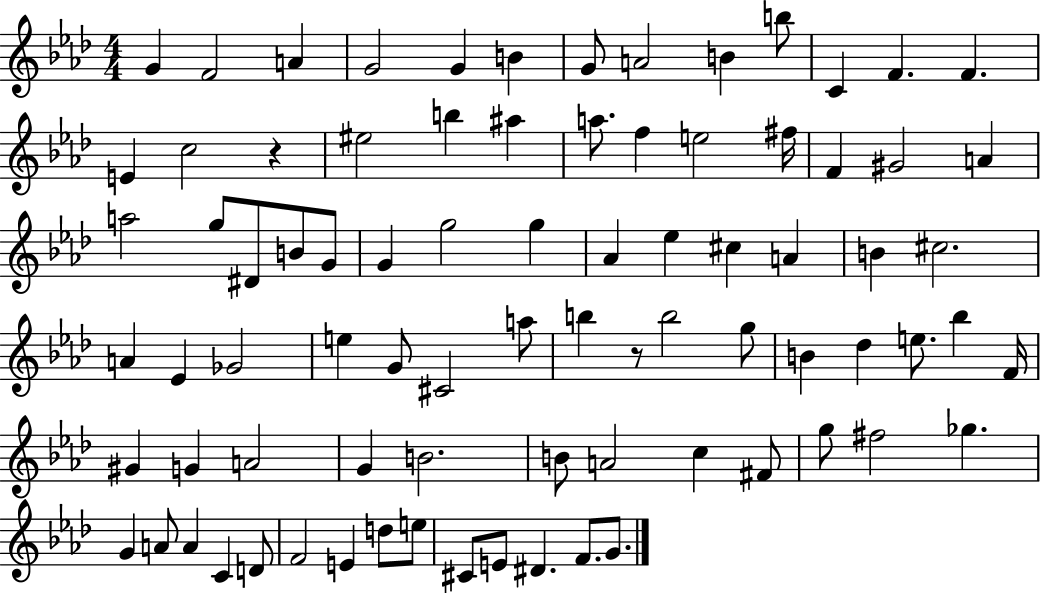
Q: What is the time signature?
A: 4/4